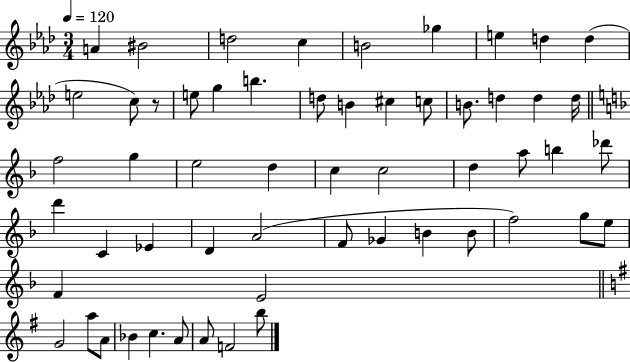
A4/q B#4/h D5/h C5/q B4/h Gb5/q E5/q D5/q D5/q E5/h C5/e R/e E5/e G5/q B5/q. D5/e B4/q C#5/q C5/e B4/e. D5/q D5/q D5/s F5/h G5/q E5/h D5/q C5/q C5/h D5/q A5/e B5/q Db6/e D6/q C4/q Eb4/q D4/q A4/h F4/e Gb4/q B4/q B4/e F5/h G5/e E5/e F4/q E4/h G4/h A5/e A4/e Bb4/q C5/q. A4/e A4/e F4/h B5/e